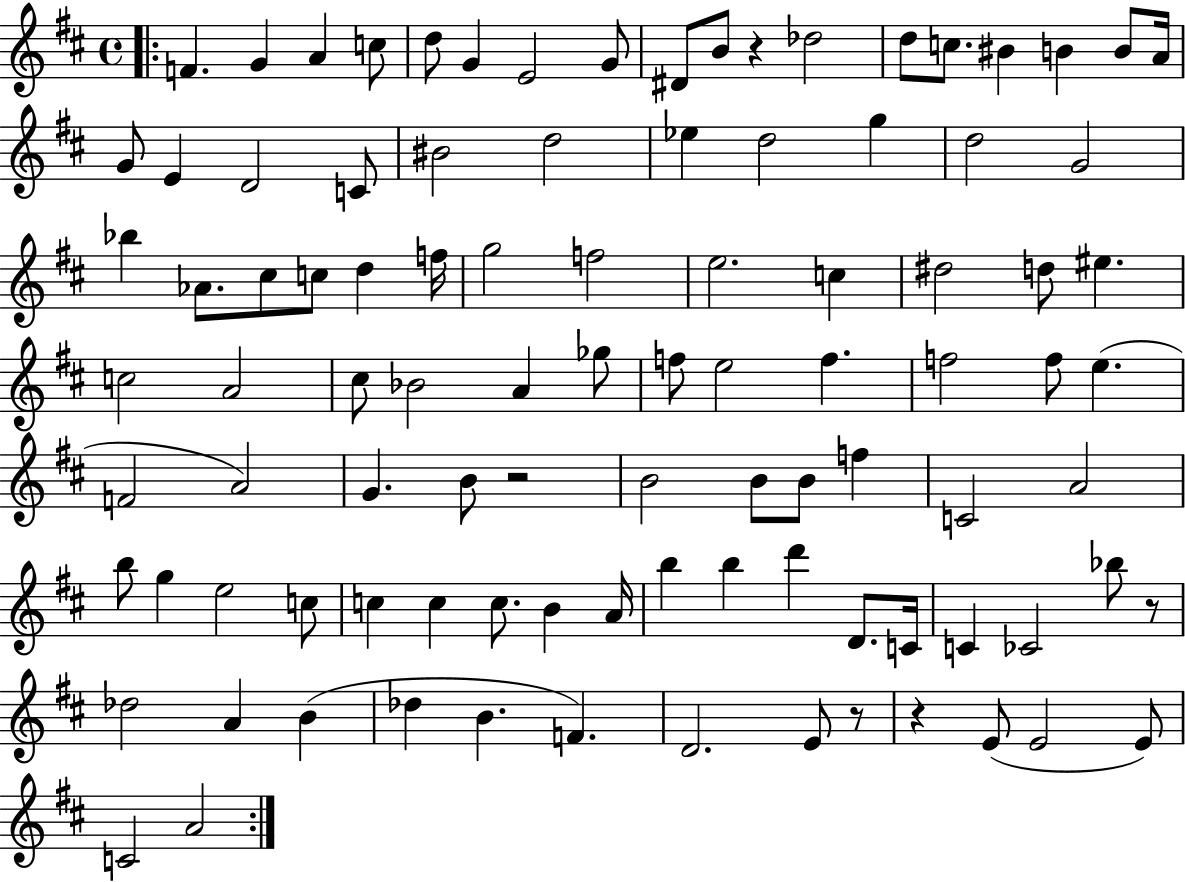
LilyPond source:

{
  \clef treble
  \time 4/4
  \defaultTimeSignature
  \key d \major
  \repeat volta 2 { \bar ".|:" f'4. g'4 a'4 c''8 | d''8 g'4 e'2 g'8 | dis'8 b'8 r4 des''2 | d''8 c''8. bis'4 b'4 b'8 a'16 | \break g'8 e'4 d'2 c'8 | bis'2 d''2 | ees''4 d''2 g''4 | d''2 g'2 | \break bes''4 aes'8. cis''8 c''8 d''4 f''16 | g''2 f''2 | e''2. c''4 | dis''2 d''8 eis''4. | \break c''2 a'2 | cis''8 bes'2 a'4 ges''8 | f''8 e''2 f''4. | f''2 f''8 e''4.( | \break f'2 a'2) | g'4. b'8 r2 | b'2 b'8 b'8 f''4 | c'2 a'2 | \break b''8 g''4 e''2 c''8 | c''4 c''4 c''8. b'4 a'16 | b''4 b''4 d'''4 d'8. c'16 | c'4 ces'2 bes''8 r8 | \break des''2 a'4 b'4( | des''4 b'4. f'4.) | d'2. e'8 r8 | r4 e'8( e'2 e'8) | \break c'2 a'2 | }
}